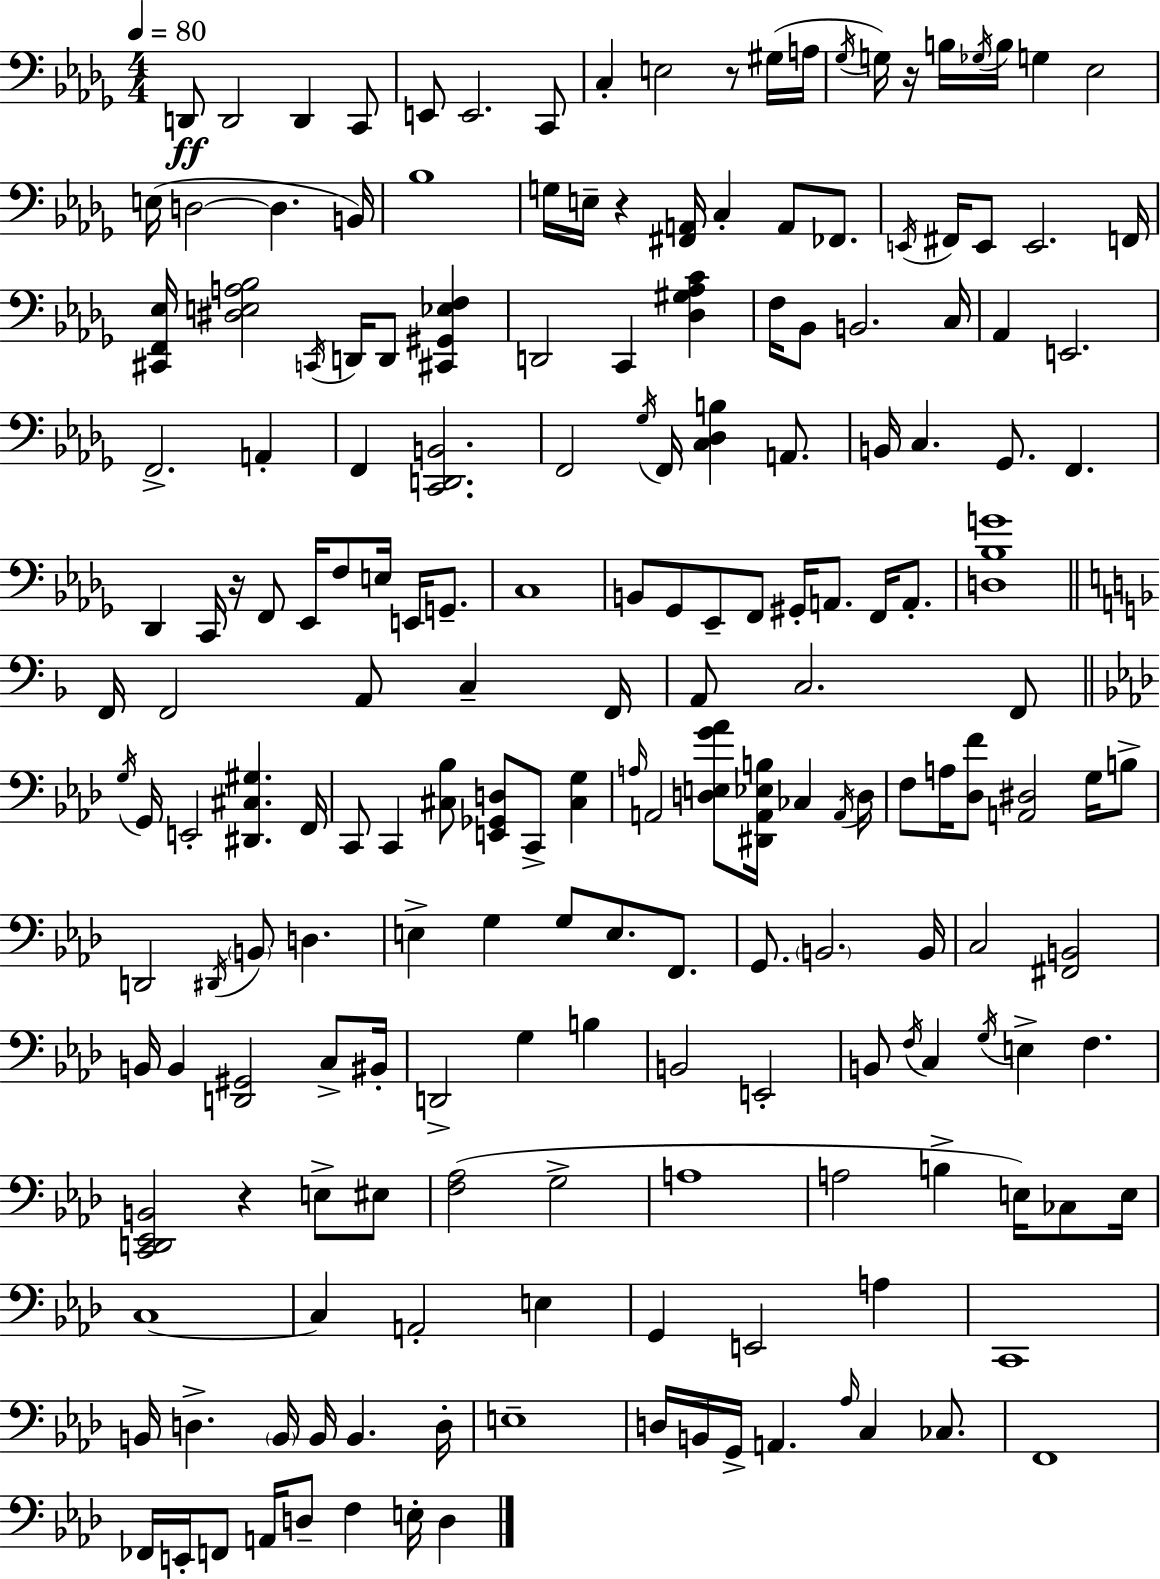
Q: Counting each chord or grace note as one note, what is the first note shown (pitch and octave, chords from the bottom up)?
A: D2